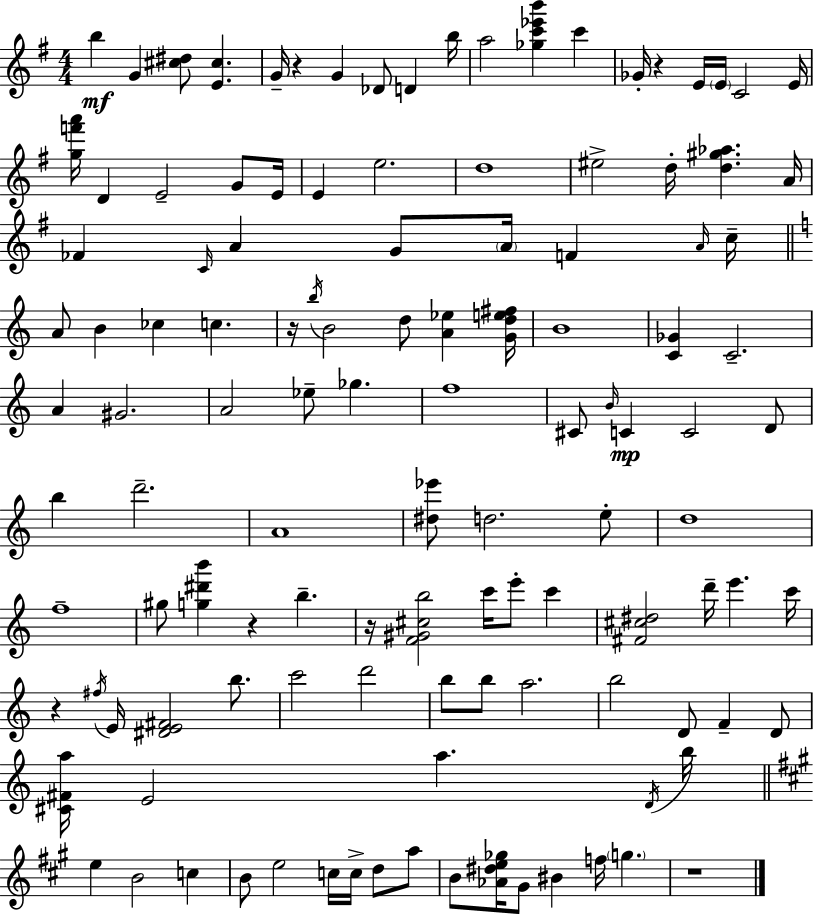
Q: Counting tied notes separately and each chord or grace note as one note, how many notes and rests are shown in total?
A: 119